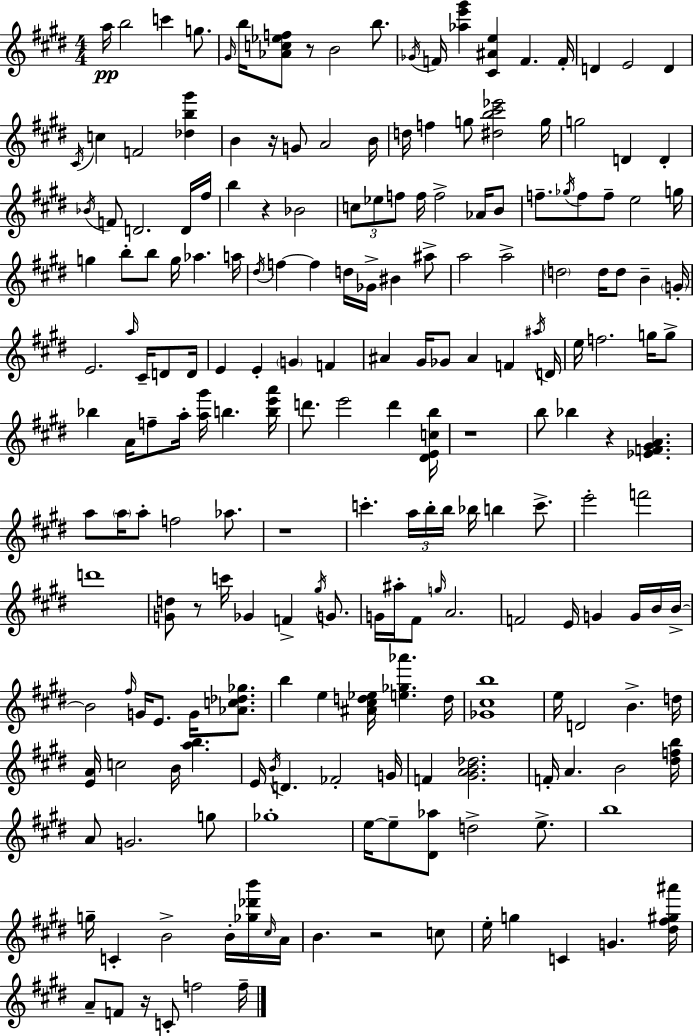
A5/s B5/h C6/q G5/e. {G#4/s} B5/s [Ab4,C5,Eb5,F5]/e R/e B4/h B5/e. {Gb4/s} F4/s [Ab5,E6,G#6]/q [C#4,A#4,E5]/q F4/q. F4/s D4/q E4/h D4/q {C#4/s} C5/q F4/h [Db5,B5,G#6]/q B4/q R/s G4/e A4/h B4/s D5/s F5/q G5/e [D#5,B5,C#6,Eb6]/h G5/s G5/h D4/q D4/q {Bb4/s} F4/e D4/h. D4/s F#5/s B5/q R/q Bb4/h 3(C5/e Eb5/e F5/e) F5/s F5/h Ab4/s B4/e F5/e. {Gb5/s} F5/e F5/e E5/h G5/s G5/q B5/e B5/e G5/s Ab5/q. A5/s {D#5/s} F5/q F5/q D5/s Gb4/s B#4/q A#5/e A5/h A5/h D5/h D5/s D5/e B4/q G4/s E4/h. {A5/s} C#4/s D4/e D4/s E4/q E4/q G4/q F4/q A#4/q G#4/s Gb4/e A#4/q F4/q {A#5/s} D4/s E5/s F5/h. G5/s G5/e Bb5/q A4/s F5/e A5/s [A5,G#6]/s B5/q. [B5,E6,A6]/s D6/e. E6/h D6/q [D#4,E4,C5,B5]/s R/w B5/e Bb5/q R/q [Eb4,F4,G#4,A4]/q. A5/e A5/s A5/e F5/h Ab5/e. R/w C6/q. 3(A5/s B5/s B5/s) Bb5/s B5/q C6/e. E6/h F6/h D6/w [G4,D5]/e R/e C6/s Gb4/q F4/q {G#5/s} G4/e. G4/s A#5/s F#4/e {G5/s} A4/h. F4/h E4/s G4/q G4/s B4/s B4/s B4/h {F#5/s} G4/s E4/e. G4/s [Ab4,C5,Db5,Gb5]/e. B5/q E5/q [A#4,C#5,D5,Eb5]/s [E5,Gb5,Ab6]/q. D5/s [Gb4,C#5,B5]/w E5/s D4/h B4/q. D5/s [E4,A4]/s C5/h B4/s [A5,B5]/q. E4/s {B4/s} D4/q. Fb4/h G4/s F4/q [G#4,A4,B4,Db5]/h. F4/s A4/q. B4/h [D#5,F5,B5]/s A4/e G4/h. G5/e Gb5/w E5/s E5/e [D#4,Ab5]/e D5/h E5/e. B5/w G5/s C4/q B4/h B4/s [Gb5,Db6,B6]/s {C#5/s} A4/s B4/q. R/h C5/e E5/s G5/q C4/q G4/q. [D#5,F#5,G#5,A#6]/s A4/e F4/e R/s C4/e F5/h F5/s